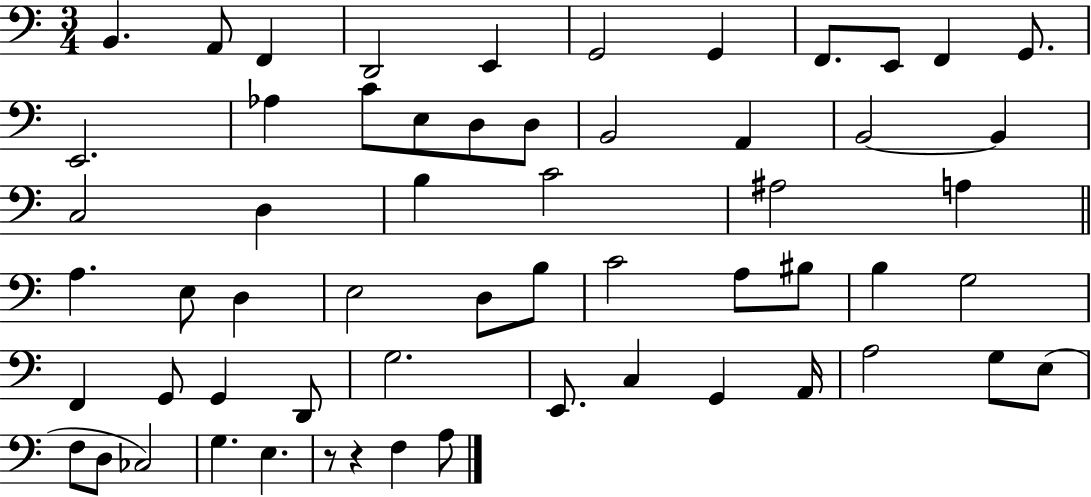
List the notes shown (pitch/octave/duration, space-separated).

B2/q. A2/e F2/q D2/h E2/q G2/h G2/q F2/e. E2/e F2/q G2/e. E2/h. Ab3/q C4/e E3/e D3/e D3/e B2/h A2/q B2/h B2/q C3/h D3/q B3/q C4/h A#3/h A3/q A3/q. E3/e D3/q E3/h D3/e B3/e C4/h A3/e B#3/e B3/q G3/h F2/q G2/e G2/q D2/e G3/h. E2/e. C3/q G2/q A2/s A3/h G3/e E3/e F3/e D3/e Cb3/h G3/q. E3/q. R/e R/q F3/q A3/e